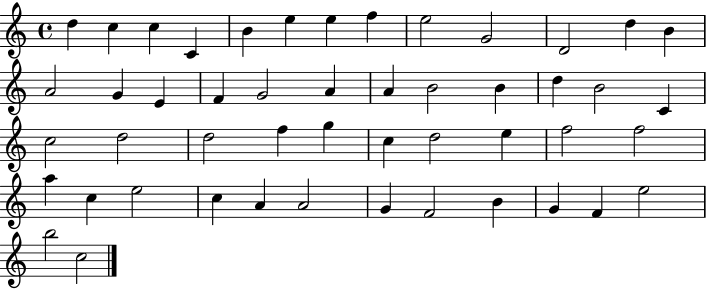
D5/q C5/q C5/q C4/q B4/q E5/q E5/q F5/q E5/h G4/h D4/h D5/q B4/q A4/h G4/q E4/q F4/q G4/h A4/q A4/q B4/h B4/q D5/q B4/h C4/q C5/h D5/h D5/h F5/q G5/q C5/q D5/h E5/q F5/h F5/h A5/q C5/q E5/h C5/q A4/q A4/h G4/q F4/h B4/q G4/q F4/q E5/h B5/h C5/h